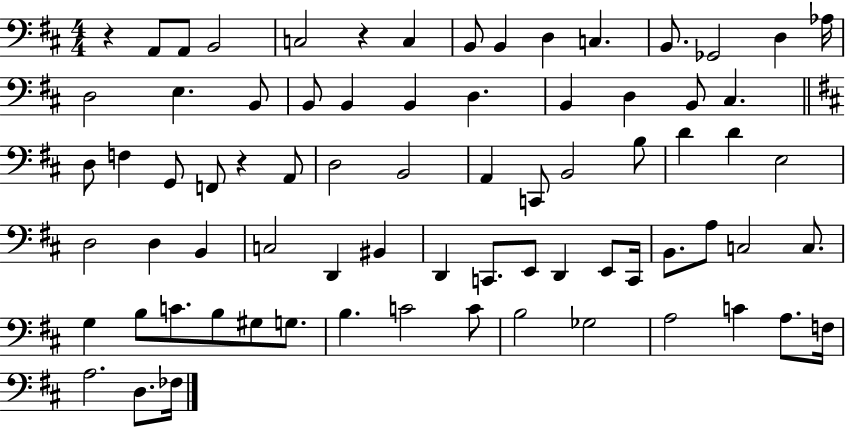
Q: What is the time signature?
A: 4/4